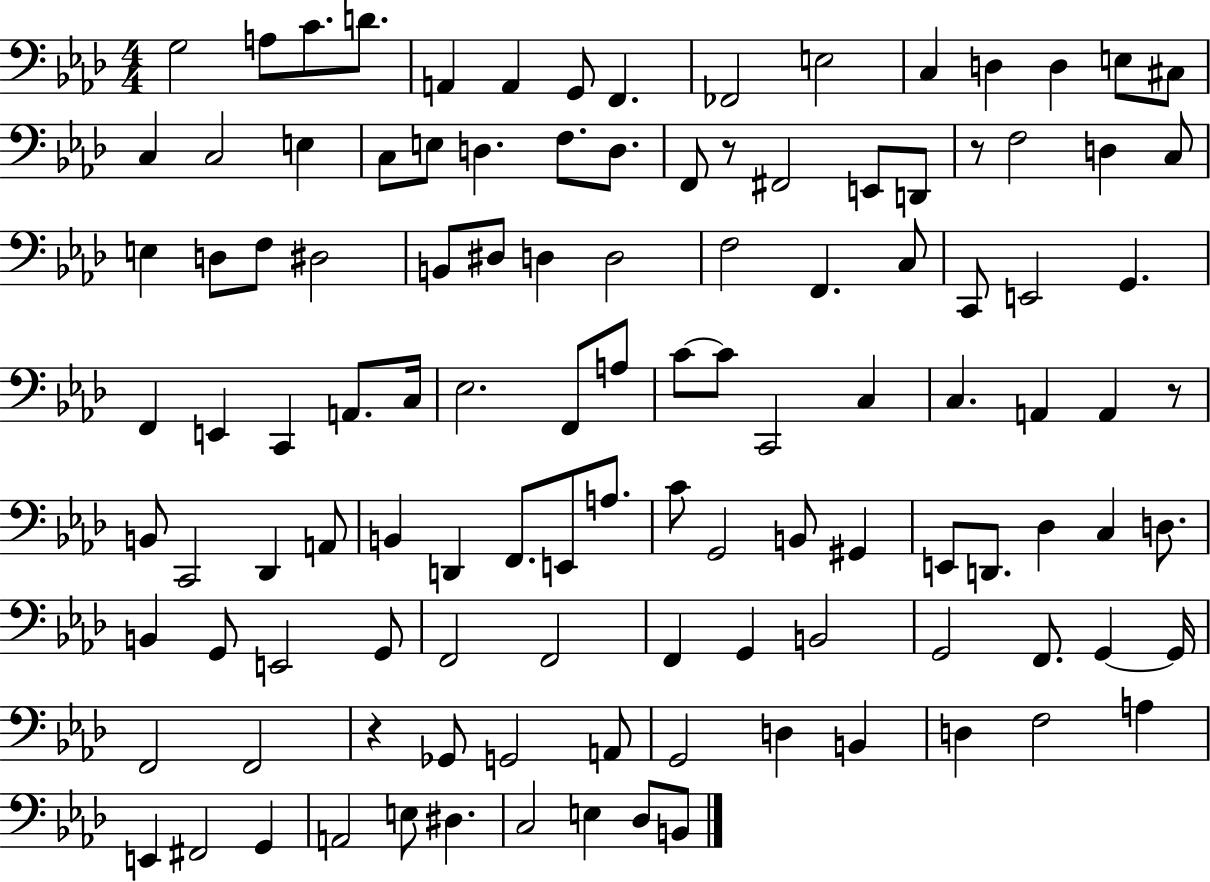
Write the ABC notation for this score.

X:1
T:
M:4/4
L:1/8
K:Ab clef=bass
G,4 =A, C3/2 =D3/2 | =A,,2 =A,,2 G,, F,,3 | _F,,4 =E,4 | C,2 =D,2 =D,2 =E, ^C, |
C,2 C,4 =E,2 | C, =E, =D,3 F,3/2 =D,3/2 | F,, z ^F,,4 =E,, =D,, | z F,4 =D,2 C, |
=E,2 =D, F, ^D,4 | =B,, ^D, =D,2 =D,4 | F,4 F,,3 C, | C,, =E,,4 G,,3 |
F,,2 =E,,2 C,,2 =A,,3/2 C,/2 | E,6 F,, =A, | C- C C,,4 C,2 | C,3 =A,,2 =A,,2 z |
=B,, C,,4 D,,2 =A,, | =B,,2 =D,,2 F,,3/2 =E,, =A,3/2 | C G,,4 =B,, ^G,,2 | =E,, =D,,3/2 _D,2 C,2 =D,3/2 |
=B,,2 G,, =E,,4 G,, | F,,4 F,,4 | F,,2 G,,2 =B,,4 | G,,4 F,,3/2 G,,2- G,,/2 |
F,,4 F,,4 | z2 _G,, =G,,4 =A,, | G,,4 =D,2 =B,,2 | =D,2 F,4 =A,2 |
=E,,2 ^F,,4 G,,2 | =A,,4 =E, ^D,3 | C,4 =E,2 D, =B,, |]